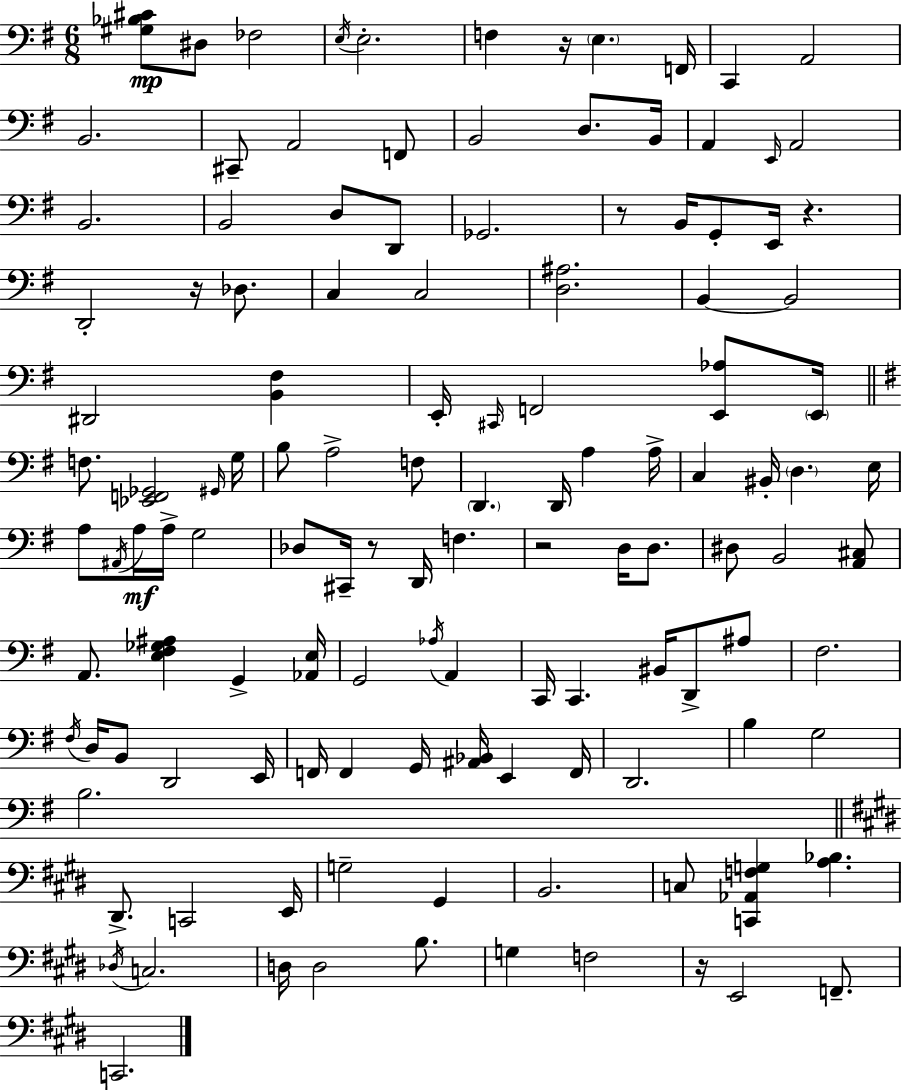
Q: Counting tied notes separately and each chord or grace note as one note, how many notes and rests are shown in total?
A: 125